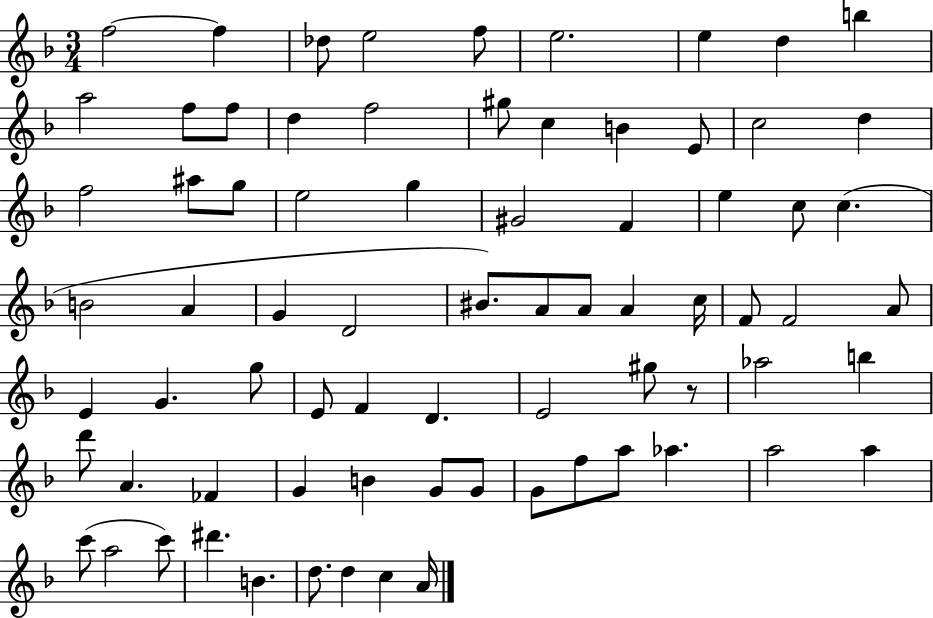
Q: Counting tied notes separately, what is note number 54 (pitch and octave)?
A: A4